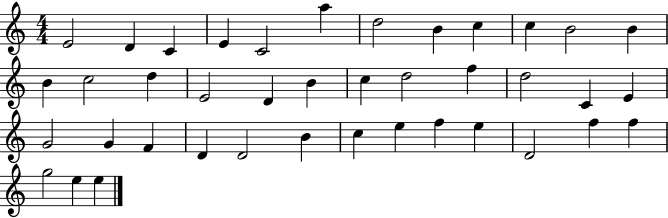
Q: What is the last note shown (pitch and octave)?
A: E5